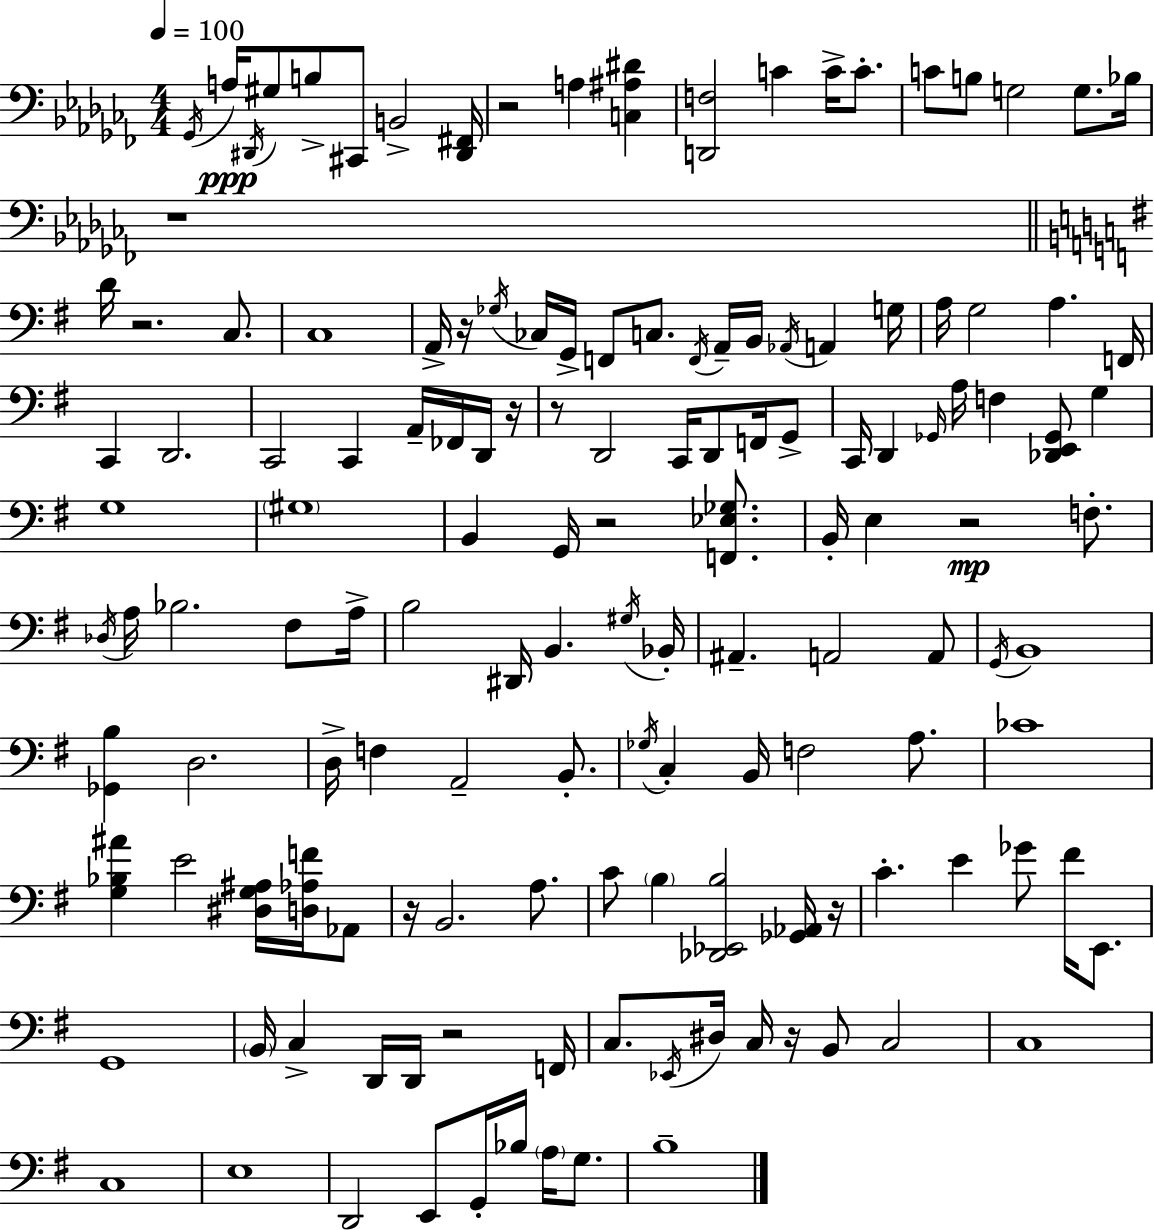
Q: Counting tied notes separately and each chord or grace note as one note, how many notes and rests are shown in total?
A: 142